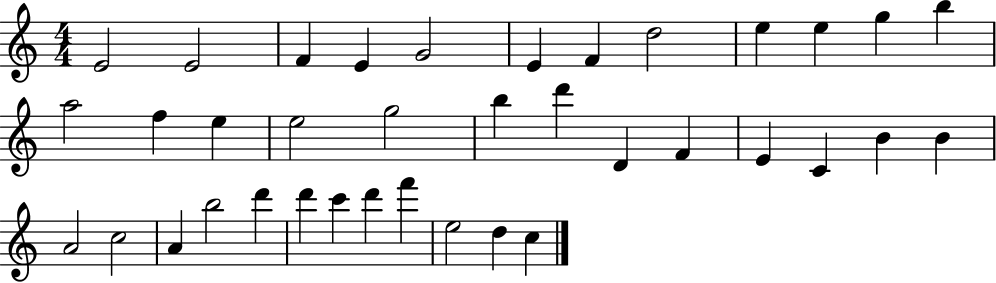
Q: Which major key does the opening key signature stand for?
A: C major